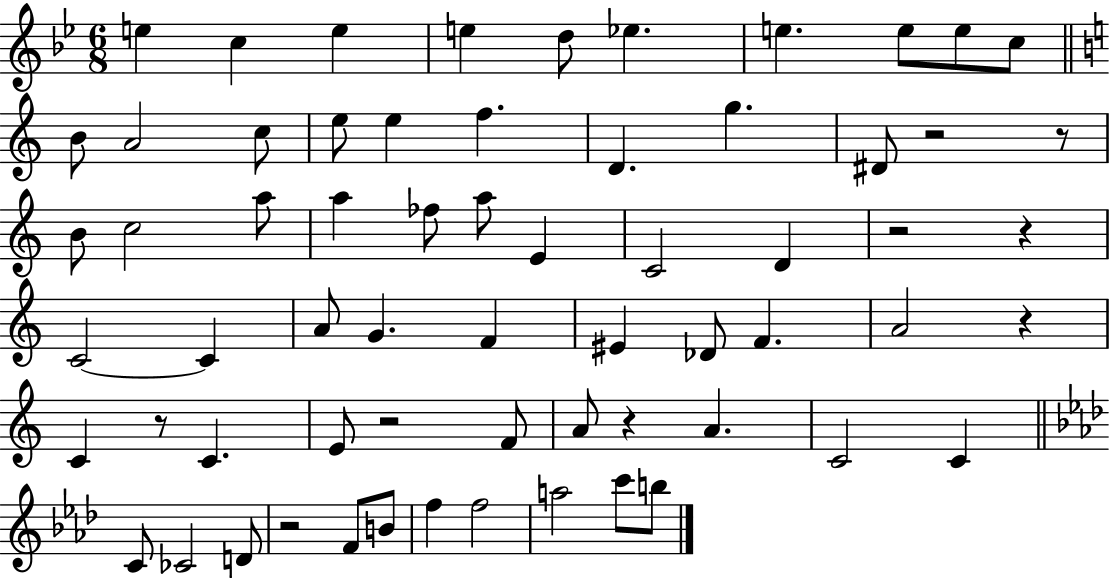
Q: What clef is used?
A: treble